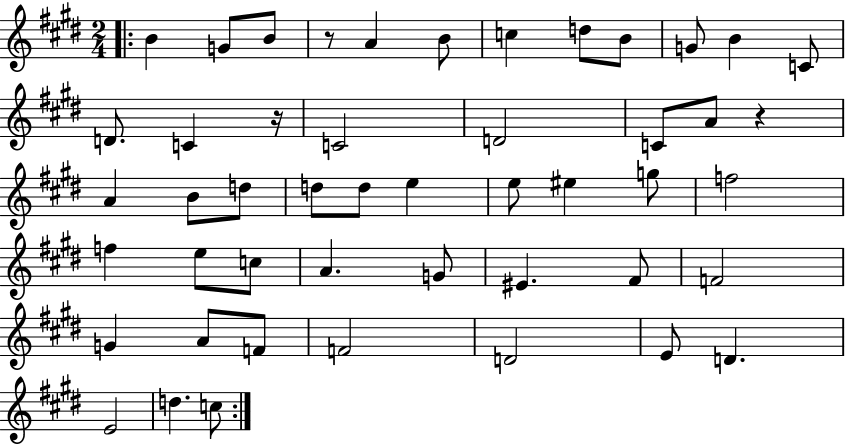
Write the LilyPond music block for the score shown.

{
  \clef treble
  \numericTimeSignature
  \time 2/4
  \key e \major
  \repeat volta 2 { \bar ".|:" b'4 g'8 b'8 | r8 a'4 b'8 | c''4 d''8 b'8 | g'8 b'4 c'8 | \break d'8. c'4 r16 | c'2 | d'2 | c'8 a'8 r4 | \break a'4 b'8 d''8 | d''8 d''8 e''4 | e''8 eis''4 g''8 | f''2 | \break f''4 e''8 c''8 | a'4. g'8 | eis'4. fis'8 | f'2 | \break g'4 a'8 f'8 | f'2 | d'2 | e'8 d'4. | \break e'2 | d''4. c''8 | }
}